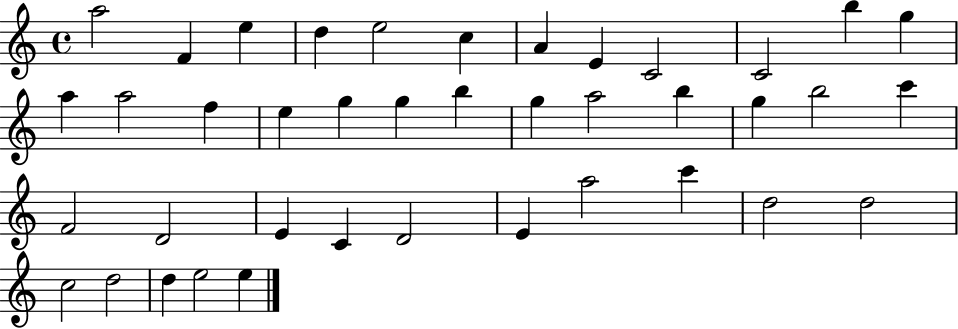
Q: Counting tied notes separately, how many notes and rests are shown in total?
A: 40